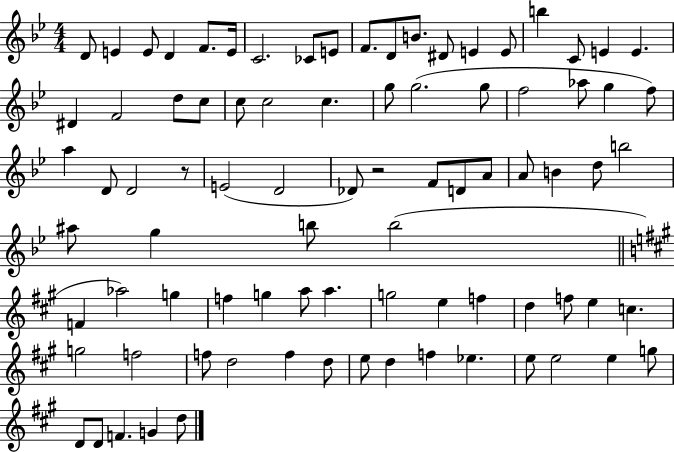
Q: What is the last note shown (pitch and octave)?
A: D5